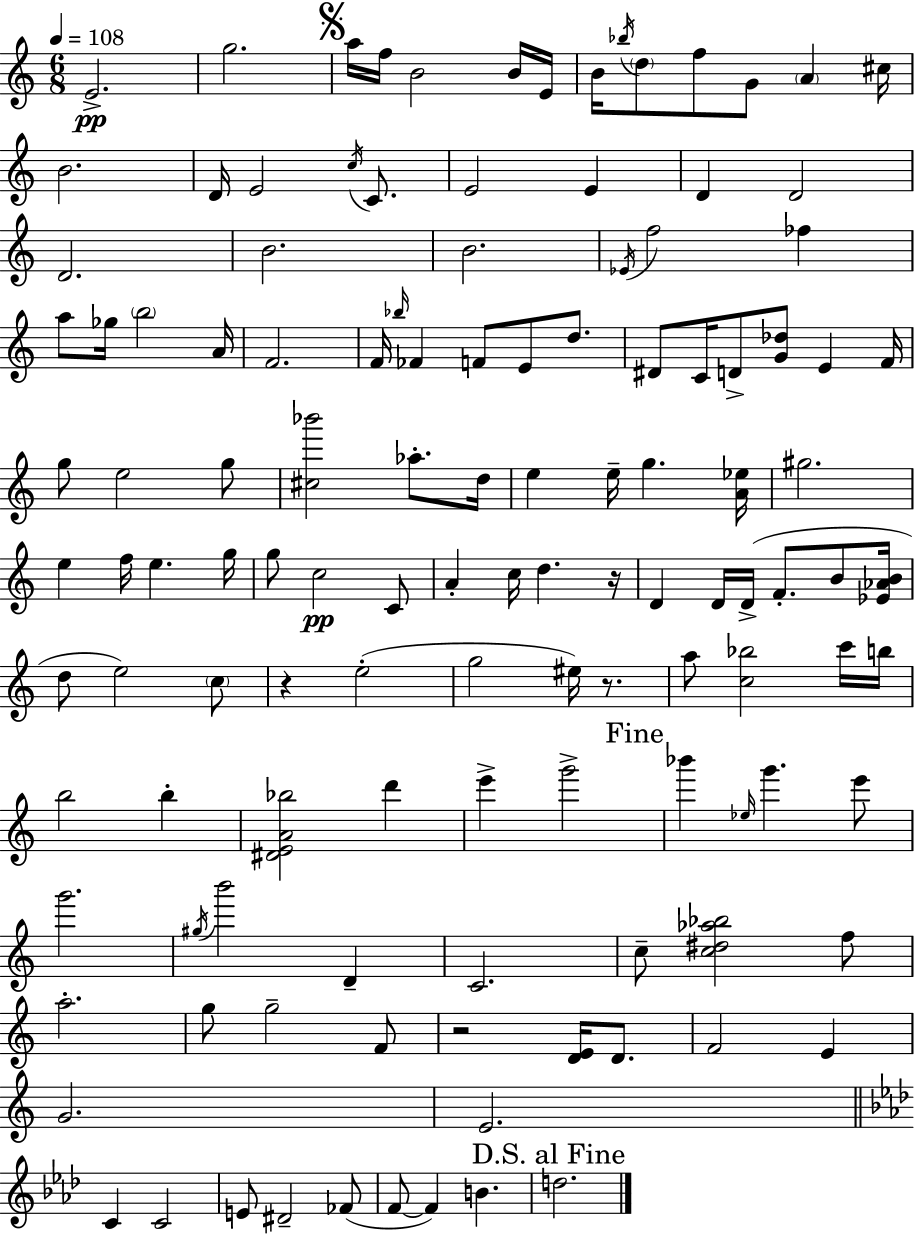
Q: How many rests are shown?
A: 4